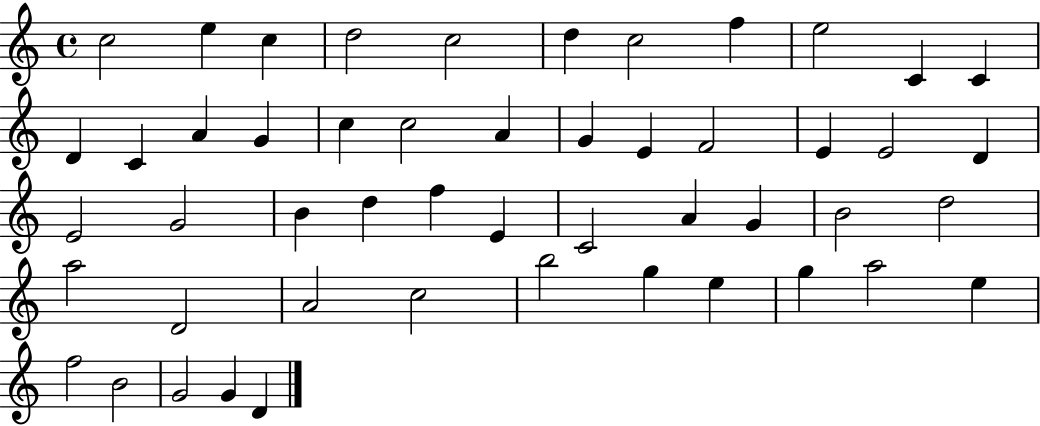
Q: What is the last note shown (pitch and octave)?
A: D4